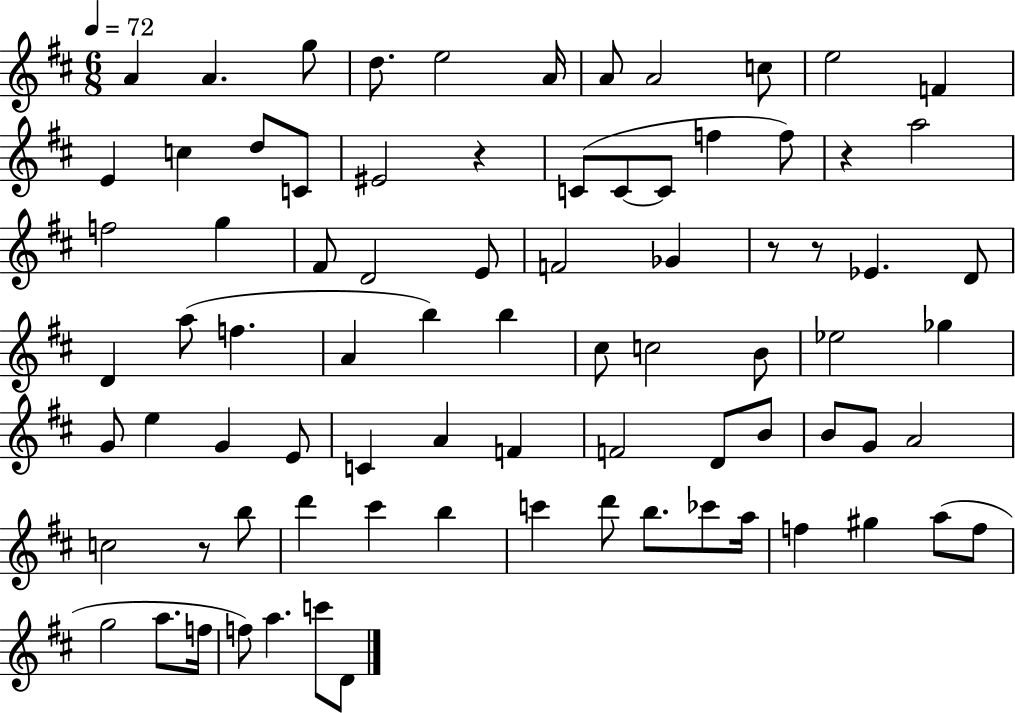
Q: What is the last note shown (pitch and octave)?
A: D4